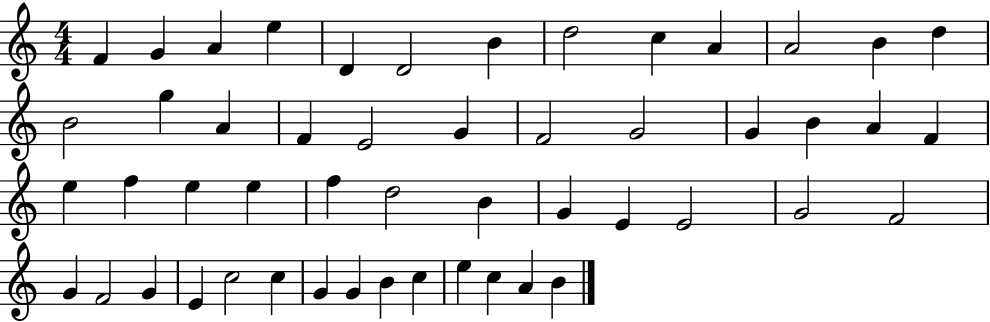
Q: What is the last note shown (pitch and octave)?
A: B4